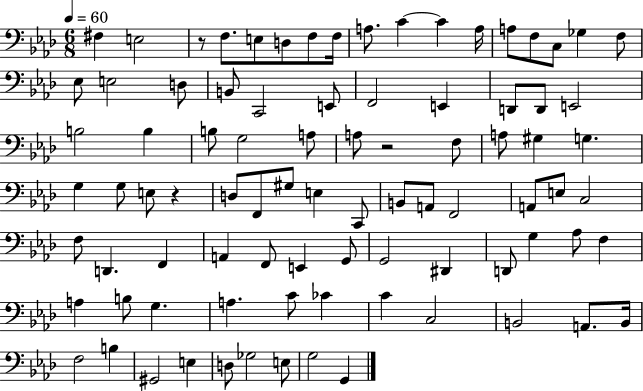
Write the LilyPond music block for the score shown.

{
  \clef bass
  \numericTimeSignature
  \time 6/8
  \key aes \major
  \tempo 4 = 60
  fis4 e2 | r8 f8. e8 d8 f8 f16 | a8. c'4~ c'4 a16 | a8 f8 c8 ges4 f8 | \break ees8 e2 d8 | b,8 c,2 e,8 | f,2 e,4 | d,8 d,8 e,2 | \break b2 b4 | b8 g2 a8 | a8 r2 f8 | a8 gis4 g4. | \break g4 g8 e8 r4 | d8 f,8 gis8 e4 c,8 | b,8 a,8 f,2 | a,8 e8 c2 | \break f8 d,4. f,4 | a,4 f,8 e,4 g,8 | g,2 dis,4 | d,8 g4 aes8 f4 | \break a4 b8 g4. | a4. c'8 ces'4 | c'4 c2 | b,2 a,8. b,16 | \break f2 b4 | gis,2 e4 | d8 ges2 e8 | g2 g,4 | \break \bar "|."
}